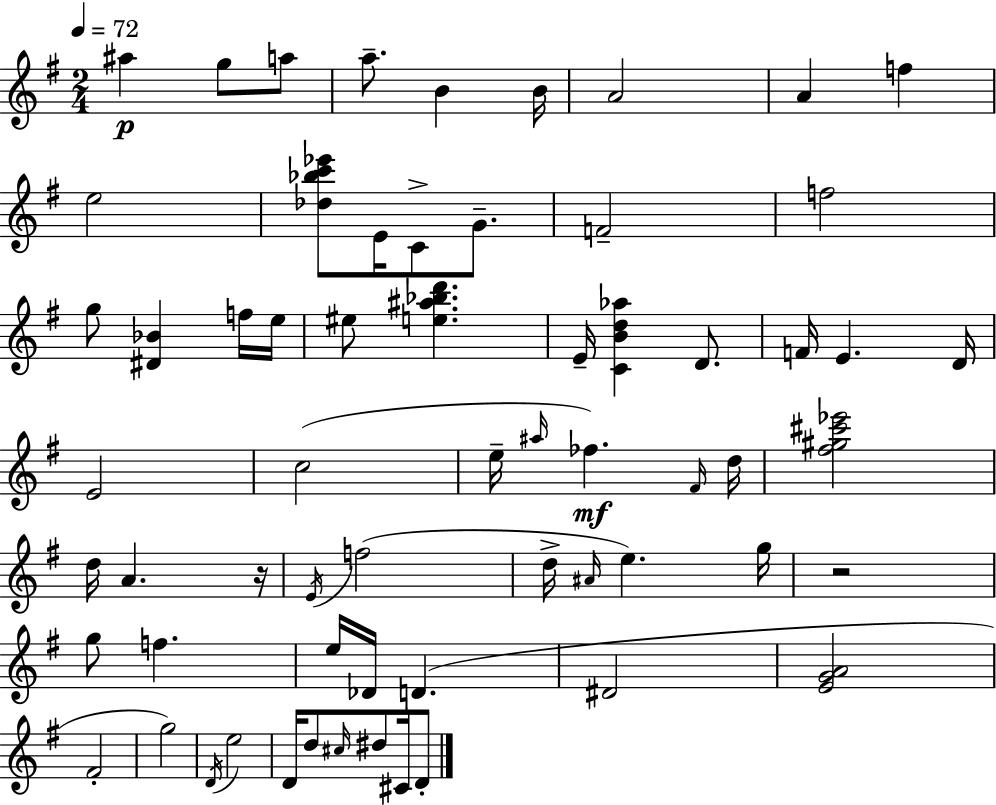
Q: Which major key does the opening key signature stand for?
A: G major